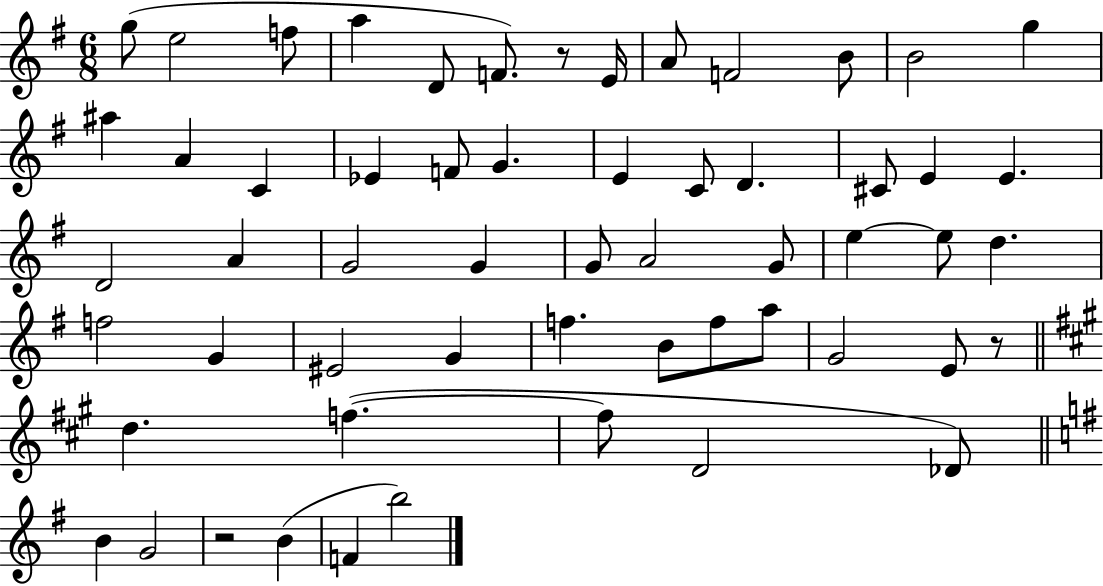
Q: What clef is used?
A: treble